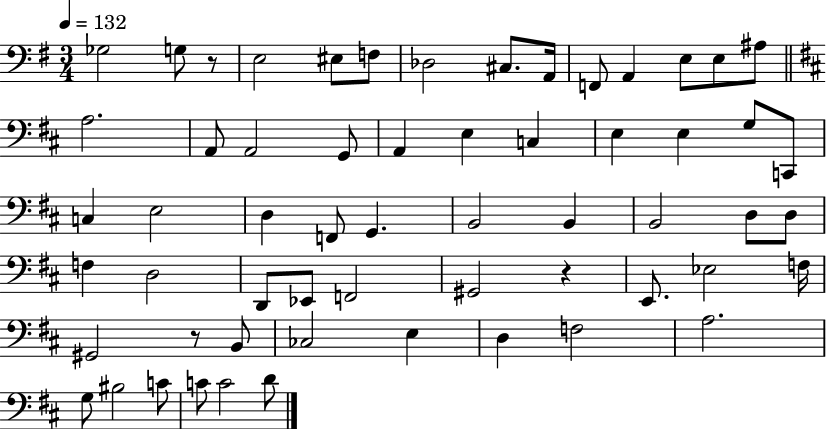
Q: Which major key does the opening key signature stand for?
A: G major